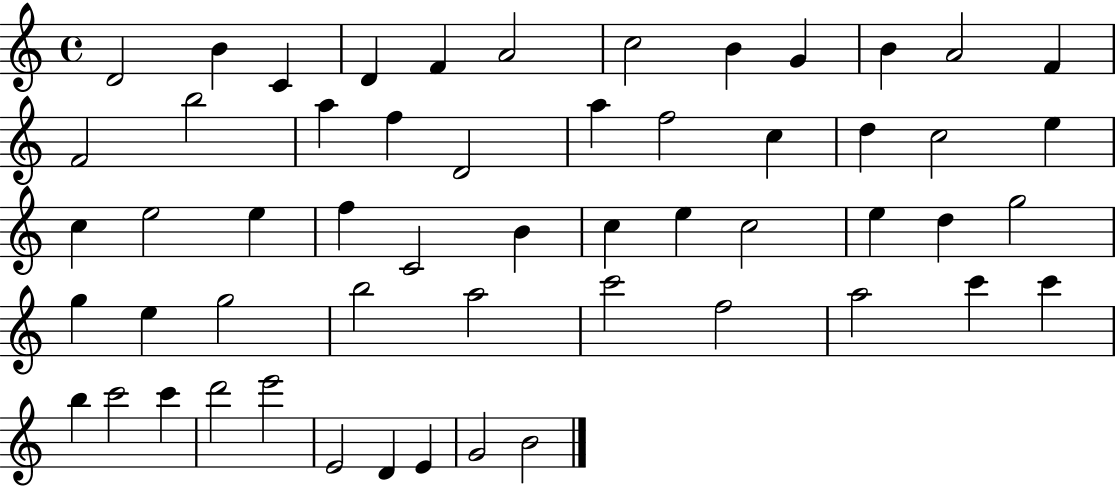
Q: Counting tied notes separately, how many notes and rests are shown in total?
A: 55